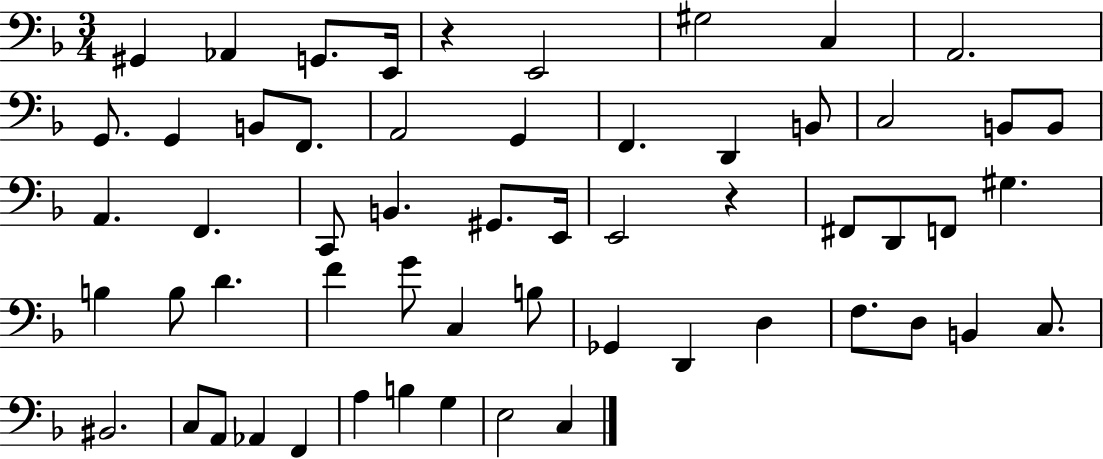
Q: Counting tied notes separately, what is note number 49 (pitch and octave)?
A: Ab2